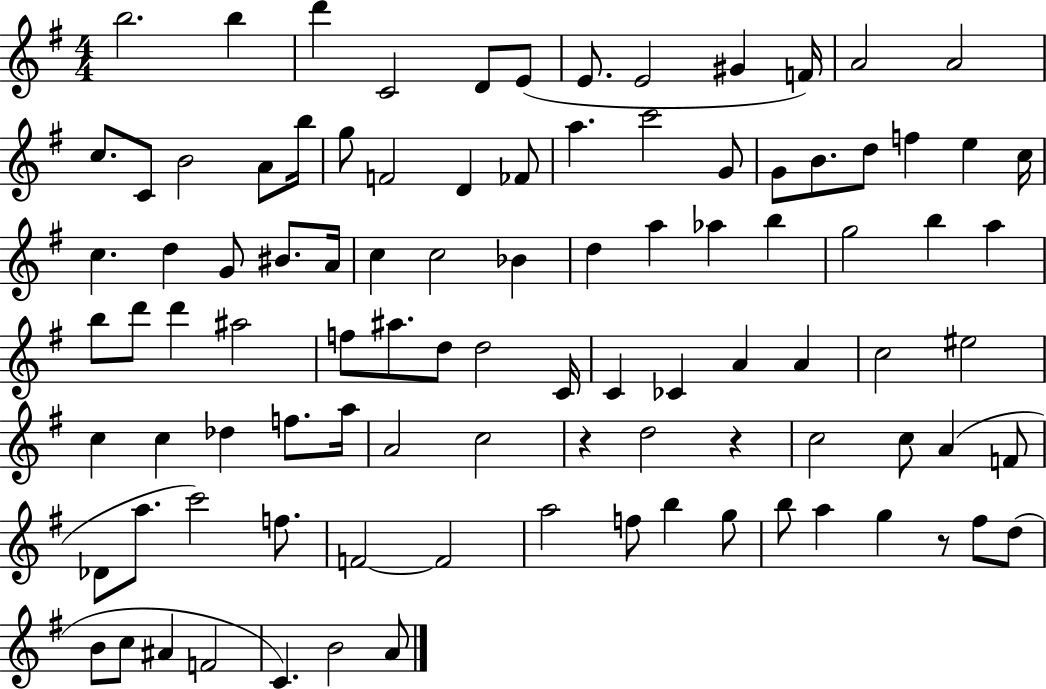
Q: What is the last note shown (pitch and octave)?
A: A4